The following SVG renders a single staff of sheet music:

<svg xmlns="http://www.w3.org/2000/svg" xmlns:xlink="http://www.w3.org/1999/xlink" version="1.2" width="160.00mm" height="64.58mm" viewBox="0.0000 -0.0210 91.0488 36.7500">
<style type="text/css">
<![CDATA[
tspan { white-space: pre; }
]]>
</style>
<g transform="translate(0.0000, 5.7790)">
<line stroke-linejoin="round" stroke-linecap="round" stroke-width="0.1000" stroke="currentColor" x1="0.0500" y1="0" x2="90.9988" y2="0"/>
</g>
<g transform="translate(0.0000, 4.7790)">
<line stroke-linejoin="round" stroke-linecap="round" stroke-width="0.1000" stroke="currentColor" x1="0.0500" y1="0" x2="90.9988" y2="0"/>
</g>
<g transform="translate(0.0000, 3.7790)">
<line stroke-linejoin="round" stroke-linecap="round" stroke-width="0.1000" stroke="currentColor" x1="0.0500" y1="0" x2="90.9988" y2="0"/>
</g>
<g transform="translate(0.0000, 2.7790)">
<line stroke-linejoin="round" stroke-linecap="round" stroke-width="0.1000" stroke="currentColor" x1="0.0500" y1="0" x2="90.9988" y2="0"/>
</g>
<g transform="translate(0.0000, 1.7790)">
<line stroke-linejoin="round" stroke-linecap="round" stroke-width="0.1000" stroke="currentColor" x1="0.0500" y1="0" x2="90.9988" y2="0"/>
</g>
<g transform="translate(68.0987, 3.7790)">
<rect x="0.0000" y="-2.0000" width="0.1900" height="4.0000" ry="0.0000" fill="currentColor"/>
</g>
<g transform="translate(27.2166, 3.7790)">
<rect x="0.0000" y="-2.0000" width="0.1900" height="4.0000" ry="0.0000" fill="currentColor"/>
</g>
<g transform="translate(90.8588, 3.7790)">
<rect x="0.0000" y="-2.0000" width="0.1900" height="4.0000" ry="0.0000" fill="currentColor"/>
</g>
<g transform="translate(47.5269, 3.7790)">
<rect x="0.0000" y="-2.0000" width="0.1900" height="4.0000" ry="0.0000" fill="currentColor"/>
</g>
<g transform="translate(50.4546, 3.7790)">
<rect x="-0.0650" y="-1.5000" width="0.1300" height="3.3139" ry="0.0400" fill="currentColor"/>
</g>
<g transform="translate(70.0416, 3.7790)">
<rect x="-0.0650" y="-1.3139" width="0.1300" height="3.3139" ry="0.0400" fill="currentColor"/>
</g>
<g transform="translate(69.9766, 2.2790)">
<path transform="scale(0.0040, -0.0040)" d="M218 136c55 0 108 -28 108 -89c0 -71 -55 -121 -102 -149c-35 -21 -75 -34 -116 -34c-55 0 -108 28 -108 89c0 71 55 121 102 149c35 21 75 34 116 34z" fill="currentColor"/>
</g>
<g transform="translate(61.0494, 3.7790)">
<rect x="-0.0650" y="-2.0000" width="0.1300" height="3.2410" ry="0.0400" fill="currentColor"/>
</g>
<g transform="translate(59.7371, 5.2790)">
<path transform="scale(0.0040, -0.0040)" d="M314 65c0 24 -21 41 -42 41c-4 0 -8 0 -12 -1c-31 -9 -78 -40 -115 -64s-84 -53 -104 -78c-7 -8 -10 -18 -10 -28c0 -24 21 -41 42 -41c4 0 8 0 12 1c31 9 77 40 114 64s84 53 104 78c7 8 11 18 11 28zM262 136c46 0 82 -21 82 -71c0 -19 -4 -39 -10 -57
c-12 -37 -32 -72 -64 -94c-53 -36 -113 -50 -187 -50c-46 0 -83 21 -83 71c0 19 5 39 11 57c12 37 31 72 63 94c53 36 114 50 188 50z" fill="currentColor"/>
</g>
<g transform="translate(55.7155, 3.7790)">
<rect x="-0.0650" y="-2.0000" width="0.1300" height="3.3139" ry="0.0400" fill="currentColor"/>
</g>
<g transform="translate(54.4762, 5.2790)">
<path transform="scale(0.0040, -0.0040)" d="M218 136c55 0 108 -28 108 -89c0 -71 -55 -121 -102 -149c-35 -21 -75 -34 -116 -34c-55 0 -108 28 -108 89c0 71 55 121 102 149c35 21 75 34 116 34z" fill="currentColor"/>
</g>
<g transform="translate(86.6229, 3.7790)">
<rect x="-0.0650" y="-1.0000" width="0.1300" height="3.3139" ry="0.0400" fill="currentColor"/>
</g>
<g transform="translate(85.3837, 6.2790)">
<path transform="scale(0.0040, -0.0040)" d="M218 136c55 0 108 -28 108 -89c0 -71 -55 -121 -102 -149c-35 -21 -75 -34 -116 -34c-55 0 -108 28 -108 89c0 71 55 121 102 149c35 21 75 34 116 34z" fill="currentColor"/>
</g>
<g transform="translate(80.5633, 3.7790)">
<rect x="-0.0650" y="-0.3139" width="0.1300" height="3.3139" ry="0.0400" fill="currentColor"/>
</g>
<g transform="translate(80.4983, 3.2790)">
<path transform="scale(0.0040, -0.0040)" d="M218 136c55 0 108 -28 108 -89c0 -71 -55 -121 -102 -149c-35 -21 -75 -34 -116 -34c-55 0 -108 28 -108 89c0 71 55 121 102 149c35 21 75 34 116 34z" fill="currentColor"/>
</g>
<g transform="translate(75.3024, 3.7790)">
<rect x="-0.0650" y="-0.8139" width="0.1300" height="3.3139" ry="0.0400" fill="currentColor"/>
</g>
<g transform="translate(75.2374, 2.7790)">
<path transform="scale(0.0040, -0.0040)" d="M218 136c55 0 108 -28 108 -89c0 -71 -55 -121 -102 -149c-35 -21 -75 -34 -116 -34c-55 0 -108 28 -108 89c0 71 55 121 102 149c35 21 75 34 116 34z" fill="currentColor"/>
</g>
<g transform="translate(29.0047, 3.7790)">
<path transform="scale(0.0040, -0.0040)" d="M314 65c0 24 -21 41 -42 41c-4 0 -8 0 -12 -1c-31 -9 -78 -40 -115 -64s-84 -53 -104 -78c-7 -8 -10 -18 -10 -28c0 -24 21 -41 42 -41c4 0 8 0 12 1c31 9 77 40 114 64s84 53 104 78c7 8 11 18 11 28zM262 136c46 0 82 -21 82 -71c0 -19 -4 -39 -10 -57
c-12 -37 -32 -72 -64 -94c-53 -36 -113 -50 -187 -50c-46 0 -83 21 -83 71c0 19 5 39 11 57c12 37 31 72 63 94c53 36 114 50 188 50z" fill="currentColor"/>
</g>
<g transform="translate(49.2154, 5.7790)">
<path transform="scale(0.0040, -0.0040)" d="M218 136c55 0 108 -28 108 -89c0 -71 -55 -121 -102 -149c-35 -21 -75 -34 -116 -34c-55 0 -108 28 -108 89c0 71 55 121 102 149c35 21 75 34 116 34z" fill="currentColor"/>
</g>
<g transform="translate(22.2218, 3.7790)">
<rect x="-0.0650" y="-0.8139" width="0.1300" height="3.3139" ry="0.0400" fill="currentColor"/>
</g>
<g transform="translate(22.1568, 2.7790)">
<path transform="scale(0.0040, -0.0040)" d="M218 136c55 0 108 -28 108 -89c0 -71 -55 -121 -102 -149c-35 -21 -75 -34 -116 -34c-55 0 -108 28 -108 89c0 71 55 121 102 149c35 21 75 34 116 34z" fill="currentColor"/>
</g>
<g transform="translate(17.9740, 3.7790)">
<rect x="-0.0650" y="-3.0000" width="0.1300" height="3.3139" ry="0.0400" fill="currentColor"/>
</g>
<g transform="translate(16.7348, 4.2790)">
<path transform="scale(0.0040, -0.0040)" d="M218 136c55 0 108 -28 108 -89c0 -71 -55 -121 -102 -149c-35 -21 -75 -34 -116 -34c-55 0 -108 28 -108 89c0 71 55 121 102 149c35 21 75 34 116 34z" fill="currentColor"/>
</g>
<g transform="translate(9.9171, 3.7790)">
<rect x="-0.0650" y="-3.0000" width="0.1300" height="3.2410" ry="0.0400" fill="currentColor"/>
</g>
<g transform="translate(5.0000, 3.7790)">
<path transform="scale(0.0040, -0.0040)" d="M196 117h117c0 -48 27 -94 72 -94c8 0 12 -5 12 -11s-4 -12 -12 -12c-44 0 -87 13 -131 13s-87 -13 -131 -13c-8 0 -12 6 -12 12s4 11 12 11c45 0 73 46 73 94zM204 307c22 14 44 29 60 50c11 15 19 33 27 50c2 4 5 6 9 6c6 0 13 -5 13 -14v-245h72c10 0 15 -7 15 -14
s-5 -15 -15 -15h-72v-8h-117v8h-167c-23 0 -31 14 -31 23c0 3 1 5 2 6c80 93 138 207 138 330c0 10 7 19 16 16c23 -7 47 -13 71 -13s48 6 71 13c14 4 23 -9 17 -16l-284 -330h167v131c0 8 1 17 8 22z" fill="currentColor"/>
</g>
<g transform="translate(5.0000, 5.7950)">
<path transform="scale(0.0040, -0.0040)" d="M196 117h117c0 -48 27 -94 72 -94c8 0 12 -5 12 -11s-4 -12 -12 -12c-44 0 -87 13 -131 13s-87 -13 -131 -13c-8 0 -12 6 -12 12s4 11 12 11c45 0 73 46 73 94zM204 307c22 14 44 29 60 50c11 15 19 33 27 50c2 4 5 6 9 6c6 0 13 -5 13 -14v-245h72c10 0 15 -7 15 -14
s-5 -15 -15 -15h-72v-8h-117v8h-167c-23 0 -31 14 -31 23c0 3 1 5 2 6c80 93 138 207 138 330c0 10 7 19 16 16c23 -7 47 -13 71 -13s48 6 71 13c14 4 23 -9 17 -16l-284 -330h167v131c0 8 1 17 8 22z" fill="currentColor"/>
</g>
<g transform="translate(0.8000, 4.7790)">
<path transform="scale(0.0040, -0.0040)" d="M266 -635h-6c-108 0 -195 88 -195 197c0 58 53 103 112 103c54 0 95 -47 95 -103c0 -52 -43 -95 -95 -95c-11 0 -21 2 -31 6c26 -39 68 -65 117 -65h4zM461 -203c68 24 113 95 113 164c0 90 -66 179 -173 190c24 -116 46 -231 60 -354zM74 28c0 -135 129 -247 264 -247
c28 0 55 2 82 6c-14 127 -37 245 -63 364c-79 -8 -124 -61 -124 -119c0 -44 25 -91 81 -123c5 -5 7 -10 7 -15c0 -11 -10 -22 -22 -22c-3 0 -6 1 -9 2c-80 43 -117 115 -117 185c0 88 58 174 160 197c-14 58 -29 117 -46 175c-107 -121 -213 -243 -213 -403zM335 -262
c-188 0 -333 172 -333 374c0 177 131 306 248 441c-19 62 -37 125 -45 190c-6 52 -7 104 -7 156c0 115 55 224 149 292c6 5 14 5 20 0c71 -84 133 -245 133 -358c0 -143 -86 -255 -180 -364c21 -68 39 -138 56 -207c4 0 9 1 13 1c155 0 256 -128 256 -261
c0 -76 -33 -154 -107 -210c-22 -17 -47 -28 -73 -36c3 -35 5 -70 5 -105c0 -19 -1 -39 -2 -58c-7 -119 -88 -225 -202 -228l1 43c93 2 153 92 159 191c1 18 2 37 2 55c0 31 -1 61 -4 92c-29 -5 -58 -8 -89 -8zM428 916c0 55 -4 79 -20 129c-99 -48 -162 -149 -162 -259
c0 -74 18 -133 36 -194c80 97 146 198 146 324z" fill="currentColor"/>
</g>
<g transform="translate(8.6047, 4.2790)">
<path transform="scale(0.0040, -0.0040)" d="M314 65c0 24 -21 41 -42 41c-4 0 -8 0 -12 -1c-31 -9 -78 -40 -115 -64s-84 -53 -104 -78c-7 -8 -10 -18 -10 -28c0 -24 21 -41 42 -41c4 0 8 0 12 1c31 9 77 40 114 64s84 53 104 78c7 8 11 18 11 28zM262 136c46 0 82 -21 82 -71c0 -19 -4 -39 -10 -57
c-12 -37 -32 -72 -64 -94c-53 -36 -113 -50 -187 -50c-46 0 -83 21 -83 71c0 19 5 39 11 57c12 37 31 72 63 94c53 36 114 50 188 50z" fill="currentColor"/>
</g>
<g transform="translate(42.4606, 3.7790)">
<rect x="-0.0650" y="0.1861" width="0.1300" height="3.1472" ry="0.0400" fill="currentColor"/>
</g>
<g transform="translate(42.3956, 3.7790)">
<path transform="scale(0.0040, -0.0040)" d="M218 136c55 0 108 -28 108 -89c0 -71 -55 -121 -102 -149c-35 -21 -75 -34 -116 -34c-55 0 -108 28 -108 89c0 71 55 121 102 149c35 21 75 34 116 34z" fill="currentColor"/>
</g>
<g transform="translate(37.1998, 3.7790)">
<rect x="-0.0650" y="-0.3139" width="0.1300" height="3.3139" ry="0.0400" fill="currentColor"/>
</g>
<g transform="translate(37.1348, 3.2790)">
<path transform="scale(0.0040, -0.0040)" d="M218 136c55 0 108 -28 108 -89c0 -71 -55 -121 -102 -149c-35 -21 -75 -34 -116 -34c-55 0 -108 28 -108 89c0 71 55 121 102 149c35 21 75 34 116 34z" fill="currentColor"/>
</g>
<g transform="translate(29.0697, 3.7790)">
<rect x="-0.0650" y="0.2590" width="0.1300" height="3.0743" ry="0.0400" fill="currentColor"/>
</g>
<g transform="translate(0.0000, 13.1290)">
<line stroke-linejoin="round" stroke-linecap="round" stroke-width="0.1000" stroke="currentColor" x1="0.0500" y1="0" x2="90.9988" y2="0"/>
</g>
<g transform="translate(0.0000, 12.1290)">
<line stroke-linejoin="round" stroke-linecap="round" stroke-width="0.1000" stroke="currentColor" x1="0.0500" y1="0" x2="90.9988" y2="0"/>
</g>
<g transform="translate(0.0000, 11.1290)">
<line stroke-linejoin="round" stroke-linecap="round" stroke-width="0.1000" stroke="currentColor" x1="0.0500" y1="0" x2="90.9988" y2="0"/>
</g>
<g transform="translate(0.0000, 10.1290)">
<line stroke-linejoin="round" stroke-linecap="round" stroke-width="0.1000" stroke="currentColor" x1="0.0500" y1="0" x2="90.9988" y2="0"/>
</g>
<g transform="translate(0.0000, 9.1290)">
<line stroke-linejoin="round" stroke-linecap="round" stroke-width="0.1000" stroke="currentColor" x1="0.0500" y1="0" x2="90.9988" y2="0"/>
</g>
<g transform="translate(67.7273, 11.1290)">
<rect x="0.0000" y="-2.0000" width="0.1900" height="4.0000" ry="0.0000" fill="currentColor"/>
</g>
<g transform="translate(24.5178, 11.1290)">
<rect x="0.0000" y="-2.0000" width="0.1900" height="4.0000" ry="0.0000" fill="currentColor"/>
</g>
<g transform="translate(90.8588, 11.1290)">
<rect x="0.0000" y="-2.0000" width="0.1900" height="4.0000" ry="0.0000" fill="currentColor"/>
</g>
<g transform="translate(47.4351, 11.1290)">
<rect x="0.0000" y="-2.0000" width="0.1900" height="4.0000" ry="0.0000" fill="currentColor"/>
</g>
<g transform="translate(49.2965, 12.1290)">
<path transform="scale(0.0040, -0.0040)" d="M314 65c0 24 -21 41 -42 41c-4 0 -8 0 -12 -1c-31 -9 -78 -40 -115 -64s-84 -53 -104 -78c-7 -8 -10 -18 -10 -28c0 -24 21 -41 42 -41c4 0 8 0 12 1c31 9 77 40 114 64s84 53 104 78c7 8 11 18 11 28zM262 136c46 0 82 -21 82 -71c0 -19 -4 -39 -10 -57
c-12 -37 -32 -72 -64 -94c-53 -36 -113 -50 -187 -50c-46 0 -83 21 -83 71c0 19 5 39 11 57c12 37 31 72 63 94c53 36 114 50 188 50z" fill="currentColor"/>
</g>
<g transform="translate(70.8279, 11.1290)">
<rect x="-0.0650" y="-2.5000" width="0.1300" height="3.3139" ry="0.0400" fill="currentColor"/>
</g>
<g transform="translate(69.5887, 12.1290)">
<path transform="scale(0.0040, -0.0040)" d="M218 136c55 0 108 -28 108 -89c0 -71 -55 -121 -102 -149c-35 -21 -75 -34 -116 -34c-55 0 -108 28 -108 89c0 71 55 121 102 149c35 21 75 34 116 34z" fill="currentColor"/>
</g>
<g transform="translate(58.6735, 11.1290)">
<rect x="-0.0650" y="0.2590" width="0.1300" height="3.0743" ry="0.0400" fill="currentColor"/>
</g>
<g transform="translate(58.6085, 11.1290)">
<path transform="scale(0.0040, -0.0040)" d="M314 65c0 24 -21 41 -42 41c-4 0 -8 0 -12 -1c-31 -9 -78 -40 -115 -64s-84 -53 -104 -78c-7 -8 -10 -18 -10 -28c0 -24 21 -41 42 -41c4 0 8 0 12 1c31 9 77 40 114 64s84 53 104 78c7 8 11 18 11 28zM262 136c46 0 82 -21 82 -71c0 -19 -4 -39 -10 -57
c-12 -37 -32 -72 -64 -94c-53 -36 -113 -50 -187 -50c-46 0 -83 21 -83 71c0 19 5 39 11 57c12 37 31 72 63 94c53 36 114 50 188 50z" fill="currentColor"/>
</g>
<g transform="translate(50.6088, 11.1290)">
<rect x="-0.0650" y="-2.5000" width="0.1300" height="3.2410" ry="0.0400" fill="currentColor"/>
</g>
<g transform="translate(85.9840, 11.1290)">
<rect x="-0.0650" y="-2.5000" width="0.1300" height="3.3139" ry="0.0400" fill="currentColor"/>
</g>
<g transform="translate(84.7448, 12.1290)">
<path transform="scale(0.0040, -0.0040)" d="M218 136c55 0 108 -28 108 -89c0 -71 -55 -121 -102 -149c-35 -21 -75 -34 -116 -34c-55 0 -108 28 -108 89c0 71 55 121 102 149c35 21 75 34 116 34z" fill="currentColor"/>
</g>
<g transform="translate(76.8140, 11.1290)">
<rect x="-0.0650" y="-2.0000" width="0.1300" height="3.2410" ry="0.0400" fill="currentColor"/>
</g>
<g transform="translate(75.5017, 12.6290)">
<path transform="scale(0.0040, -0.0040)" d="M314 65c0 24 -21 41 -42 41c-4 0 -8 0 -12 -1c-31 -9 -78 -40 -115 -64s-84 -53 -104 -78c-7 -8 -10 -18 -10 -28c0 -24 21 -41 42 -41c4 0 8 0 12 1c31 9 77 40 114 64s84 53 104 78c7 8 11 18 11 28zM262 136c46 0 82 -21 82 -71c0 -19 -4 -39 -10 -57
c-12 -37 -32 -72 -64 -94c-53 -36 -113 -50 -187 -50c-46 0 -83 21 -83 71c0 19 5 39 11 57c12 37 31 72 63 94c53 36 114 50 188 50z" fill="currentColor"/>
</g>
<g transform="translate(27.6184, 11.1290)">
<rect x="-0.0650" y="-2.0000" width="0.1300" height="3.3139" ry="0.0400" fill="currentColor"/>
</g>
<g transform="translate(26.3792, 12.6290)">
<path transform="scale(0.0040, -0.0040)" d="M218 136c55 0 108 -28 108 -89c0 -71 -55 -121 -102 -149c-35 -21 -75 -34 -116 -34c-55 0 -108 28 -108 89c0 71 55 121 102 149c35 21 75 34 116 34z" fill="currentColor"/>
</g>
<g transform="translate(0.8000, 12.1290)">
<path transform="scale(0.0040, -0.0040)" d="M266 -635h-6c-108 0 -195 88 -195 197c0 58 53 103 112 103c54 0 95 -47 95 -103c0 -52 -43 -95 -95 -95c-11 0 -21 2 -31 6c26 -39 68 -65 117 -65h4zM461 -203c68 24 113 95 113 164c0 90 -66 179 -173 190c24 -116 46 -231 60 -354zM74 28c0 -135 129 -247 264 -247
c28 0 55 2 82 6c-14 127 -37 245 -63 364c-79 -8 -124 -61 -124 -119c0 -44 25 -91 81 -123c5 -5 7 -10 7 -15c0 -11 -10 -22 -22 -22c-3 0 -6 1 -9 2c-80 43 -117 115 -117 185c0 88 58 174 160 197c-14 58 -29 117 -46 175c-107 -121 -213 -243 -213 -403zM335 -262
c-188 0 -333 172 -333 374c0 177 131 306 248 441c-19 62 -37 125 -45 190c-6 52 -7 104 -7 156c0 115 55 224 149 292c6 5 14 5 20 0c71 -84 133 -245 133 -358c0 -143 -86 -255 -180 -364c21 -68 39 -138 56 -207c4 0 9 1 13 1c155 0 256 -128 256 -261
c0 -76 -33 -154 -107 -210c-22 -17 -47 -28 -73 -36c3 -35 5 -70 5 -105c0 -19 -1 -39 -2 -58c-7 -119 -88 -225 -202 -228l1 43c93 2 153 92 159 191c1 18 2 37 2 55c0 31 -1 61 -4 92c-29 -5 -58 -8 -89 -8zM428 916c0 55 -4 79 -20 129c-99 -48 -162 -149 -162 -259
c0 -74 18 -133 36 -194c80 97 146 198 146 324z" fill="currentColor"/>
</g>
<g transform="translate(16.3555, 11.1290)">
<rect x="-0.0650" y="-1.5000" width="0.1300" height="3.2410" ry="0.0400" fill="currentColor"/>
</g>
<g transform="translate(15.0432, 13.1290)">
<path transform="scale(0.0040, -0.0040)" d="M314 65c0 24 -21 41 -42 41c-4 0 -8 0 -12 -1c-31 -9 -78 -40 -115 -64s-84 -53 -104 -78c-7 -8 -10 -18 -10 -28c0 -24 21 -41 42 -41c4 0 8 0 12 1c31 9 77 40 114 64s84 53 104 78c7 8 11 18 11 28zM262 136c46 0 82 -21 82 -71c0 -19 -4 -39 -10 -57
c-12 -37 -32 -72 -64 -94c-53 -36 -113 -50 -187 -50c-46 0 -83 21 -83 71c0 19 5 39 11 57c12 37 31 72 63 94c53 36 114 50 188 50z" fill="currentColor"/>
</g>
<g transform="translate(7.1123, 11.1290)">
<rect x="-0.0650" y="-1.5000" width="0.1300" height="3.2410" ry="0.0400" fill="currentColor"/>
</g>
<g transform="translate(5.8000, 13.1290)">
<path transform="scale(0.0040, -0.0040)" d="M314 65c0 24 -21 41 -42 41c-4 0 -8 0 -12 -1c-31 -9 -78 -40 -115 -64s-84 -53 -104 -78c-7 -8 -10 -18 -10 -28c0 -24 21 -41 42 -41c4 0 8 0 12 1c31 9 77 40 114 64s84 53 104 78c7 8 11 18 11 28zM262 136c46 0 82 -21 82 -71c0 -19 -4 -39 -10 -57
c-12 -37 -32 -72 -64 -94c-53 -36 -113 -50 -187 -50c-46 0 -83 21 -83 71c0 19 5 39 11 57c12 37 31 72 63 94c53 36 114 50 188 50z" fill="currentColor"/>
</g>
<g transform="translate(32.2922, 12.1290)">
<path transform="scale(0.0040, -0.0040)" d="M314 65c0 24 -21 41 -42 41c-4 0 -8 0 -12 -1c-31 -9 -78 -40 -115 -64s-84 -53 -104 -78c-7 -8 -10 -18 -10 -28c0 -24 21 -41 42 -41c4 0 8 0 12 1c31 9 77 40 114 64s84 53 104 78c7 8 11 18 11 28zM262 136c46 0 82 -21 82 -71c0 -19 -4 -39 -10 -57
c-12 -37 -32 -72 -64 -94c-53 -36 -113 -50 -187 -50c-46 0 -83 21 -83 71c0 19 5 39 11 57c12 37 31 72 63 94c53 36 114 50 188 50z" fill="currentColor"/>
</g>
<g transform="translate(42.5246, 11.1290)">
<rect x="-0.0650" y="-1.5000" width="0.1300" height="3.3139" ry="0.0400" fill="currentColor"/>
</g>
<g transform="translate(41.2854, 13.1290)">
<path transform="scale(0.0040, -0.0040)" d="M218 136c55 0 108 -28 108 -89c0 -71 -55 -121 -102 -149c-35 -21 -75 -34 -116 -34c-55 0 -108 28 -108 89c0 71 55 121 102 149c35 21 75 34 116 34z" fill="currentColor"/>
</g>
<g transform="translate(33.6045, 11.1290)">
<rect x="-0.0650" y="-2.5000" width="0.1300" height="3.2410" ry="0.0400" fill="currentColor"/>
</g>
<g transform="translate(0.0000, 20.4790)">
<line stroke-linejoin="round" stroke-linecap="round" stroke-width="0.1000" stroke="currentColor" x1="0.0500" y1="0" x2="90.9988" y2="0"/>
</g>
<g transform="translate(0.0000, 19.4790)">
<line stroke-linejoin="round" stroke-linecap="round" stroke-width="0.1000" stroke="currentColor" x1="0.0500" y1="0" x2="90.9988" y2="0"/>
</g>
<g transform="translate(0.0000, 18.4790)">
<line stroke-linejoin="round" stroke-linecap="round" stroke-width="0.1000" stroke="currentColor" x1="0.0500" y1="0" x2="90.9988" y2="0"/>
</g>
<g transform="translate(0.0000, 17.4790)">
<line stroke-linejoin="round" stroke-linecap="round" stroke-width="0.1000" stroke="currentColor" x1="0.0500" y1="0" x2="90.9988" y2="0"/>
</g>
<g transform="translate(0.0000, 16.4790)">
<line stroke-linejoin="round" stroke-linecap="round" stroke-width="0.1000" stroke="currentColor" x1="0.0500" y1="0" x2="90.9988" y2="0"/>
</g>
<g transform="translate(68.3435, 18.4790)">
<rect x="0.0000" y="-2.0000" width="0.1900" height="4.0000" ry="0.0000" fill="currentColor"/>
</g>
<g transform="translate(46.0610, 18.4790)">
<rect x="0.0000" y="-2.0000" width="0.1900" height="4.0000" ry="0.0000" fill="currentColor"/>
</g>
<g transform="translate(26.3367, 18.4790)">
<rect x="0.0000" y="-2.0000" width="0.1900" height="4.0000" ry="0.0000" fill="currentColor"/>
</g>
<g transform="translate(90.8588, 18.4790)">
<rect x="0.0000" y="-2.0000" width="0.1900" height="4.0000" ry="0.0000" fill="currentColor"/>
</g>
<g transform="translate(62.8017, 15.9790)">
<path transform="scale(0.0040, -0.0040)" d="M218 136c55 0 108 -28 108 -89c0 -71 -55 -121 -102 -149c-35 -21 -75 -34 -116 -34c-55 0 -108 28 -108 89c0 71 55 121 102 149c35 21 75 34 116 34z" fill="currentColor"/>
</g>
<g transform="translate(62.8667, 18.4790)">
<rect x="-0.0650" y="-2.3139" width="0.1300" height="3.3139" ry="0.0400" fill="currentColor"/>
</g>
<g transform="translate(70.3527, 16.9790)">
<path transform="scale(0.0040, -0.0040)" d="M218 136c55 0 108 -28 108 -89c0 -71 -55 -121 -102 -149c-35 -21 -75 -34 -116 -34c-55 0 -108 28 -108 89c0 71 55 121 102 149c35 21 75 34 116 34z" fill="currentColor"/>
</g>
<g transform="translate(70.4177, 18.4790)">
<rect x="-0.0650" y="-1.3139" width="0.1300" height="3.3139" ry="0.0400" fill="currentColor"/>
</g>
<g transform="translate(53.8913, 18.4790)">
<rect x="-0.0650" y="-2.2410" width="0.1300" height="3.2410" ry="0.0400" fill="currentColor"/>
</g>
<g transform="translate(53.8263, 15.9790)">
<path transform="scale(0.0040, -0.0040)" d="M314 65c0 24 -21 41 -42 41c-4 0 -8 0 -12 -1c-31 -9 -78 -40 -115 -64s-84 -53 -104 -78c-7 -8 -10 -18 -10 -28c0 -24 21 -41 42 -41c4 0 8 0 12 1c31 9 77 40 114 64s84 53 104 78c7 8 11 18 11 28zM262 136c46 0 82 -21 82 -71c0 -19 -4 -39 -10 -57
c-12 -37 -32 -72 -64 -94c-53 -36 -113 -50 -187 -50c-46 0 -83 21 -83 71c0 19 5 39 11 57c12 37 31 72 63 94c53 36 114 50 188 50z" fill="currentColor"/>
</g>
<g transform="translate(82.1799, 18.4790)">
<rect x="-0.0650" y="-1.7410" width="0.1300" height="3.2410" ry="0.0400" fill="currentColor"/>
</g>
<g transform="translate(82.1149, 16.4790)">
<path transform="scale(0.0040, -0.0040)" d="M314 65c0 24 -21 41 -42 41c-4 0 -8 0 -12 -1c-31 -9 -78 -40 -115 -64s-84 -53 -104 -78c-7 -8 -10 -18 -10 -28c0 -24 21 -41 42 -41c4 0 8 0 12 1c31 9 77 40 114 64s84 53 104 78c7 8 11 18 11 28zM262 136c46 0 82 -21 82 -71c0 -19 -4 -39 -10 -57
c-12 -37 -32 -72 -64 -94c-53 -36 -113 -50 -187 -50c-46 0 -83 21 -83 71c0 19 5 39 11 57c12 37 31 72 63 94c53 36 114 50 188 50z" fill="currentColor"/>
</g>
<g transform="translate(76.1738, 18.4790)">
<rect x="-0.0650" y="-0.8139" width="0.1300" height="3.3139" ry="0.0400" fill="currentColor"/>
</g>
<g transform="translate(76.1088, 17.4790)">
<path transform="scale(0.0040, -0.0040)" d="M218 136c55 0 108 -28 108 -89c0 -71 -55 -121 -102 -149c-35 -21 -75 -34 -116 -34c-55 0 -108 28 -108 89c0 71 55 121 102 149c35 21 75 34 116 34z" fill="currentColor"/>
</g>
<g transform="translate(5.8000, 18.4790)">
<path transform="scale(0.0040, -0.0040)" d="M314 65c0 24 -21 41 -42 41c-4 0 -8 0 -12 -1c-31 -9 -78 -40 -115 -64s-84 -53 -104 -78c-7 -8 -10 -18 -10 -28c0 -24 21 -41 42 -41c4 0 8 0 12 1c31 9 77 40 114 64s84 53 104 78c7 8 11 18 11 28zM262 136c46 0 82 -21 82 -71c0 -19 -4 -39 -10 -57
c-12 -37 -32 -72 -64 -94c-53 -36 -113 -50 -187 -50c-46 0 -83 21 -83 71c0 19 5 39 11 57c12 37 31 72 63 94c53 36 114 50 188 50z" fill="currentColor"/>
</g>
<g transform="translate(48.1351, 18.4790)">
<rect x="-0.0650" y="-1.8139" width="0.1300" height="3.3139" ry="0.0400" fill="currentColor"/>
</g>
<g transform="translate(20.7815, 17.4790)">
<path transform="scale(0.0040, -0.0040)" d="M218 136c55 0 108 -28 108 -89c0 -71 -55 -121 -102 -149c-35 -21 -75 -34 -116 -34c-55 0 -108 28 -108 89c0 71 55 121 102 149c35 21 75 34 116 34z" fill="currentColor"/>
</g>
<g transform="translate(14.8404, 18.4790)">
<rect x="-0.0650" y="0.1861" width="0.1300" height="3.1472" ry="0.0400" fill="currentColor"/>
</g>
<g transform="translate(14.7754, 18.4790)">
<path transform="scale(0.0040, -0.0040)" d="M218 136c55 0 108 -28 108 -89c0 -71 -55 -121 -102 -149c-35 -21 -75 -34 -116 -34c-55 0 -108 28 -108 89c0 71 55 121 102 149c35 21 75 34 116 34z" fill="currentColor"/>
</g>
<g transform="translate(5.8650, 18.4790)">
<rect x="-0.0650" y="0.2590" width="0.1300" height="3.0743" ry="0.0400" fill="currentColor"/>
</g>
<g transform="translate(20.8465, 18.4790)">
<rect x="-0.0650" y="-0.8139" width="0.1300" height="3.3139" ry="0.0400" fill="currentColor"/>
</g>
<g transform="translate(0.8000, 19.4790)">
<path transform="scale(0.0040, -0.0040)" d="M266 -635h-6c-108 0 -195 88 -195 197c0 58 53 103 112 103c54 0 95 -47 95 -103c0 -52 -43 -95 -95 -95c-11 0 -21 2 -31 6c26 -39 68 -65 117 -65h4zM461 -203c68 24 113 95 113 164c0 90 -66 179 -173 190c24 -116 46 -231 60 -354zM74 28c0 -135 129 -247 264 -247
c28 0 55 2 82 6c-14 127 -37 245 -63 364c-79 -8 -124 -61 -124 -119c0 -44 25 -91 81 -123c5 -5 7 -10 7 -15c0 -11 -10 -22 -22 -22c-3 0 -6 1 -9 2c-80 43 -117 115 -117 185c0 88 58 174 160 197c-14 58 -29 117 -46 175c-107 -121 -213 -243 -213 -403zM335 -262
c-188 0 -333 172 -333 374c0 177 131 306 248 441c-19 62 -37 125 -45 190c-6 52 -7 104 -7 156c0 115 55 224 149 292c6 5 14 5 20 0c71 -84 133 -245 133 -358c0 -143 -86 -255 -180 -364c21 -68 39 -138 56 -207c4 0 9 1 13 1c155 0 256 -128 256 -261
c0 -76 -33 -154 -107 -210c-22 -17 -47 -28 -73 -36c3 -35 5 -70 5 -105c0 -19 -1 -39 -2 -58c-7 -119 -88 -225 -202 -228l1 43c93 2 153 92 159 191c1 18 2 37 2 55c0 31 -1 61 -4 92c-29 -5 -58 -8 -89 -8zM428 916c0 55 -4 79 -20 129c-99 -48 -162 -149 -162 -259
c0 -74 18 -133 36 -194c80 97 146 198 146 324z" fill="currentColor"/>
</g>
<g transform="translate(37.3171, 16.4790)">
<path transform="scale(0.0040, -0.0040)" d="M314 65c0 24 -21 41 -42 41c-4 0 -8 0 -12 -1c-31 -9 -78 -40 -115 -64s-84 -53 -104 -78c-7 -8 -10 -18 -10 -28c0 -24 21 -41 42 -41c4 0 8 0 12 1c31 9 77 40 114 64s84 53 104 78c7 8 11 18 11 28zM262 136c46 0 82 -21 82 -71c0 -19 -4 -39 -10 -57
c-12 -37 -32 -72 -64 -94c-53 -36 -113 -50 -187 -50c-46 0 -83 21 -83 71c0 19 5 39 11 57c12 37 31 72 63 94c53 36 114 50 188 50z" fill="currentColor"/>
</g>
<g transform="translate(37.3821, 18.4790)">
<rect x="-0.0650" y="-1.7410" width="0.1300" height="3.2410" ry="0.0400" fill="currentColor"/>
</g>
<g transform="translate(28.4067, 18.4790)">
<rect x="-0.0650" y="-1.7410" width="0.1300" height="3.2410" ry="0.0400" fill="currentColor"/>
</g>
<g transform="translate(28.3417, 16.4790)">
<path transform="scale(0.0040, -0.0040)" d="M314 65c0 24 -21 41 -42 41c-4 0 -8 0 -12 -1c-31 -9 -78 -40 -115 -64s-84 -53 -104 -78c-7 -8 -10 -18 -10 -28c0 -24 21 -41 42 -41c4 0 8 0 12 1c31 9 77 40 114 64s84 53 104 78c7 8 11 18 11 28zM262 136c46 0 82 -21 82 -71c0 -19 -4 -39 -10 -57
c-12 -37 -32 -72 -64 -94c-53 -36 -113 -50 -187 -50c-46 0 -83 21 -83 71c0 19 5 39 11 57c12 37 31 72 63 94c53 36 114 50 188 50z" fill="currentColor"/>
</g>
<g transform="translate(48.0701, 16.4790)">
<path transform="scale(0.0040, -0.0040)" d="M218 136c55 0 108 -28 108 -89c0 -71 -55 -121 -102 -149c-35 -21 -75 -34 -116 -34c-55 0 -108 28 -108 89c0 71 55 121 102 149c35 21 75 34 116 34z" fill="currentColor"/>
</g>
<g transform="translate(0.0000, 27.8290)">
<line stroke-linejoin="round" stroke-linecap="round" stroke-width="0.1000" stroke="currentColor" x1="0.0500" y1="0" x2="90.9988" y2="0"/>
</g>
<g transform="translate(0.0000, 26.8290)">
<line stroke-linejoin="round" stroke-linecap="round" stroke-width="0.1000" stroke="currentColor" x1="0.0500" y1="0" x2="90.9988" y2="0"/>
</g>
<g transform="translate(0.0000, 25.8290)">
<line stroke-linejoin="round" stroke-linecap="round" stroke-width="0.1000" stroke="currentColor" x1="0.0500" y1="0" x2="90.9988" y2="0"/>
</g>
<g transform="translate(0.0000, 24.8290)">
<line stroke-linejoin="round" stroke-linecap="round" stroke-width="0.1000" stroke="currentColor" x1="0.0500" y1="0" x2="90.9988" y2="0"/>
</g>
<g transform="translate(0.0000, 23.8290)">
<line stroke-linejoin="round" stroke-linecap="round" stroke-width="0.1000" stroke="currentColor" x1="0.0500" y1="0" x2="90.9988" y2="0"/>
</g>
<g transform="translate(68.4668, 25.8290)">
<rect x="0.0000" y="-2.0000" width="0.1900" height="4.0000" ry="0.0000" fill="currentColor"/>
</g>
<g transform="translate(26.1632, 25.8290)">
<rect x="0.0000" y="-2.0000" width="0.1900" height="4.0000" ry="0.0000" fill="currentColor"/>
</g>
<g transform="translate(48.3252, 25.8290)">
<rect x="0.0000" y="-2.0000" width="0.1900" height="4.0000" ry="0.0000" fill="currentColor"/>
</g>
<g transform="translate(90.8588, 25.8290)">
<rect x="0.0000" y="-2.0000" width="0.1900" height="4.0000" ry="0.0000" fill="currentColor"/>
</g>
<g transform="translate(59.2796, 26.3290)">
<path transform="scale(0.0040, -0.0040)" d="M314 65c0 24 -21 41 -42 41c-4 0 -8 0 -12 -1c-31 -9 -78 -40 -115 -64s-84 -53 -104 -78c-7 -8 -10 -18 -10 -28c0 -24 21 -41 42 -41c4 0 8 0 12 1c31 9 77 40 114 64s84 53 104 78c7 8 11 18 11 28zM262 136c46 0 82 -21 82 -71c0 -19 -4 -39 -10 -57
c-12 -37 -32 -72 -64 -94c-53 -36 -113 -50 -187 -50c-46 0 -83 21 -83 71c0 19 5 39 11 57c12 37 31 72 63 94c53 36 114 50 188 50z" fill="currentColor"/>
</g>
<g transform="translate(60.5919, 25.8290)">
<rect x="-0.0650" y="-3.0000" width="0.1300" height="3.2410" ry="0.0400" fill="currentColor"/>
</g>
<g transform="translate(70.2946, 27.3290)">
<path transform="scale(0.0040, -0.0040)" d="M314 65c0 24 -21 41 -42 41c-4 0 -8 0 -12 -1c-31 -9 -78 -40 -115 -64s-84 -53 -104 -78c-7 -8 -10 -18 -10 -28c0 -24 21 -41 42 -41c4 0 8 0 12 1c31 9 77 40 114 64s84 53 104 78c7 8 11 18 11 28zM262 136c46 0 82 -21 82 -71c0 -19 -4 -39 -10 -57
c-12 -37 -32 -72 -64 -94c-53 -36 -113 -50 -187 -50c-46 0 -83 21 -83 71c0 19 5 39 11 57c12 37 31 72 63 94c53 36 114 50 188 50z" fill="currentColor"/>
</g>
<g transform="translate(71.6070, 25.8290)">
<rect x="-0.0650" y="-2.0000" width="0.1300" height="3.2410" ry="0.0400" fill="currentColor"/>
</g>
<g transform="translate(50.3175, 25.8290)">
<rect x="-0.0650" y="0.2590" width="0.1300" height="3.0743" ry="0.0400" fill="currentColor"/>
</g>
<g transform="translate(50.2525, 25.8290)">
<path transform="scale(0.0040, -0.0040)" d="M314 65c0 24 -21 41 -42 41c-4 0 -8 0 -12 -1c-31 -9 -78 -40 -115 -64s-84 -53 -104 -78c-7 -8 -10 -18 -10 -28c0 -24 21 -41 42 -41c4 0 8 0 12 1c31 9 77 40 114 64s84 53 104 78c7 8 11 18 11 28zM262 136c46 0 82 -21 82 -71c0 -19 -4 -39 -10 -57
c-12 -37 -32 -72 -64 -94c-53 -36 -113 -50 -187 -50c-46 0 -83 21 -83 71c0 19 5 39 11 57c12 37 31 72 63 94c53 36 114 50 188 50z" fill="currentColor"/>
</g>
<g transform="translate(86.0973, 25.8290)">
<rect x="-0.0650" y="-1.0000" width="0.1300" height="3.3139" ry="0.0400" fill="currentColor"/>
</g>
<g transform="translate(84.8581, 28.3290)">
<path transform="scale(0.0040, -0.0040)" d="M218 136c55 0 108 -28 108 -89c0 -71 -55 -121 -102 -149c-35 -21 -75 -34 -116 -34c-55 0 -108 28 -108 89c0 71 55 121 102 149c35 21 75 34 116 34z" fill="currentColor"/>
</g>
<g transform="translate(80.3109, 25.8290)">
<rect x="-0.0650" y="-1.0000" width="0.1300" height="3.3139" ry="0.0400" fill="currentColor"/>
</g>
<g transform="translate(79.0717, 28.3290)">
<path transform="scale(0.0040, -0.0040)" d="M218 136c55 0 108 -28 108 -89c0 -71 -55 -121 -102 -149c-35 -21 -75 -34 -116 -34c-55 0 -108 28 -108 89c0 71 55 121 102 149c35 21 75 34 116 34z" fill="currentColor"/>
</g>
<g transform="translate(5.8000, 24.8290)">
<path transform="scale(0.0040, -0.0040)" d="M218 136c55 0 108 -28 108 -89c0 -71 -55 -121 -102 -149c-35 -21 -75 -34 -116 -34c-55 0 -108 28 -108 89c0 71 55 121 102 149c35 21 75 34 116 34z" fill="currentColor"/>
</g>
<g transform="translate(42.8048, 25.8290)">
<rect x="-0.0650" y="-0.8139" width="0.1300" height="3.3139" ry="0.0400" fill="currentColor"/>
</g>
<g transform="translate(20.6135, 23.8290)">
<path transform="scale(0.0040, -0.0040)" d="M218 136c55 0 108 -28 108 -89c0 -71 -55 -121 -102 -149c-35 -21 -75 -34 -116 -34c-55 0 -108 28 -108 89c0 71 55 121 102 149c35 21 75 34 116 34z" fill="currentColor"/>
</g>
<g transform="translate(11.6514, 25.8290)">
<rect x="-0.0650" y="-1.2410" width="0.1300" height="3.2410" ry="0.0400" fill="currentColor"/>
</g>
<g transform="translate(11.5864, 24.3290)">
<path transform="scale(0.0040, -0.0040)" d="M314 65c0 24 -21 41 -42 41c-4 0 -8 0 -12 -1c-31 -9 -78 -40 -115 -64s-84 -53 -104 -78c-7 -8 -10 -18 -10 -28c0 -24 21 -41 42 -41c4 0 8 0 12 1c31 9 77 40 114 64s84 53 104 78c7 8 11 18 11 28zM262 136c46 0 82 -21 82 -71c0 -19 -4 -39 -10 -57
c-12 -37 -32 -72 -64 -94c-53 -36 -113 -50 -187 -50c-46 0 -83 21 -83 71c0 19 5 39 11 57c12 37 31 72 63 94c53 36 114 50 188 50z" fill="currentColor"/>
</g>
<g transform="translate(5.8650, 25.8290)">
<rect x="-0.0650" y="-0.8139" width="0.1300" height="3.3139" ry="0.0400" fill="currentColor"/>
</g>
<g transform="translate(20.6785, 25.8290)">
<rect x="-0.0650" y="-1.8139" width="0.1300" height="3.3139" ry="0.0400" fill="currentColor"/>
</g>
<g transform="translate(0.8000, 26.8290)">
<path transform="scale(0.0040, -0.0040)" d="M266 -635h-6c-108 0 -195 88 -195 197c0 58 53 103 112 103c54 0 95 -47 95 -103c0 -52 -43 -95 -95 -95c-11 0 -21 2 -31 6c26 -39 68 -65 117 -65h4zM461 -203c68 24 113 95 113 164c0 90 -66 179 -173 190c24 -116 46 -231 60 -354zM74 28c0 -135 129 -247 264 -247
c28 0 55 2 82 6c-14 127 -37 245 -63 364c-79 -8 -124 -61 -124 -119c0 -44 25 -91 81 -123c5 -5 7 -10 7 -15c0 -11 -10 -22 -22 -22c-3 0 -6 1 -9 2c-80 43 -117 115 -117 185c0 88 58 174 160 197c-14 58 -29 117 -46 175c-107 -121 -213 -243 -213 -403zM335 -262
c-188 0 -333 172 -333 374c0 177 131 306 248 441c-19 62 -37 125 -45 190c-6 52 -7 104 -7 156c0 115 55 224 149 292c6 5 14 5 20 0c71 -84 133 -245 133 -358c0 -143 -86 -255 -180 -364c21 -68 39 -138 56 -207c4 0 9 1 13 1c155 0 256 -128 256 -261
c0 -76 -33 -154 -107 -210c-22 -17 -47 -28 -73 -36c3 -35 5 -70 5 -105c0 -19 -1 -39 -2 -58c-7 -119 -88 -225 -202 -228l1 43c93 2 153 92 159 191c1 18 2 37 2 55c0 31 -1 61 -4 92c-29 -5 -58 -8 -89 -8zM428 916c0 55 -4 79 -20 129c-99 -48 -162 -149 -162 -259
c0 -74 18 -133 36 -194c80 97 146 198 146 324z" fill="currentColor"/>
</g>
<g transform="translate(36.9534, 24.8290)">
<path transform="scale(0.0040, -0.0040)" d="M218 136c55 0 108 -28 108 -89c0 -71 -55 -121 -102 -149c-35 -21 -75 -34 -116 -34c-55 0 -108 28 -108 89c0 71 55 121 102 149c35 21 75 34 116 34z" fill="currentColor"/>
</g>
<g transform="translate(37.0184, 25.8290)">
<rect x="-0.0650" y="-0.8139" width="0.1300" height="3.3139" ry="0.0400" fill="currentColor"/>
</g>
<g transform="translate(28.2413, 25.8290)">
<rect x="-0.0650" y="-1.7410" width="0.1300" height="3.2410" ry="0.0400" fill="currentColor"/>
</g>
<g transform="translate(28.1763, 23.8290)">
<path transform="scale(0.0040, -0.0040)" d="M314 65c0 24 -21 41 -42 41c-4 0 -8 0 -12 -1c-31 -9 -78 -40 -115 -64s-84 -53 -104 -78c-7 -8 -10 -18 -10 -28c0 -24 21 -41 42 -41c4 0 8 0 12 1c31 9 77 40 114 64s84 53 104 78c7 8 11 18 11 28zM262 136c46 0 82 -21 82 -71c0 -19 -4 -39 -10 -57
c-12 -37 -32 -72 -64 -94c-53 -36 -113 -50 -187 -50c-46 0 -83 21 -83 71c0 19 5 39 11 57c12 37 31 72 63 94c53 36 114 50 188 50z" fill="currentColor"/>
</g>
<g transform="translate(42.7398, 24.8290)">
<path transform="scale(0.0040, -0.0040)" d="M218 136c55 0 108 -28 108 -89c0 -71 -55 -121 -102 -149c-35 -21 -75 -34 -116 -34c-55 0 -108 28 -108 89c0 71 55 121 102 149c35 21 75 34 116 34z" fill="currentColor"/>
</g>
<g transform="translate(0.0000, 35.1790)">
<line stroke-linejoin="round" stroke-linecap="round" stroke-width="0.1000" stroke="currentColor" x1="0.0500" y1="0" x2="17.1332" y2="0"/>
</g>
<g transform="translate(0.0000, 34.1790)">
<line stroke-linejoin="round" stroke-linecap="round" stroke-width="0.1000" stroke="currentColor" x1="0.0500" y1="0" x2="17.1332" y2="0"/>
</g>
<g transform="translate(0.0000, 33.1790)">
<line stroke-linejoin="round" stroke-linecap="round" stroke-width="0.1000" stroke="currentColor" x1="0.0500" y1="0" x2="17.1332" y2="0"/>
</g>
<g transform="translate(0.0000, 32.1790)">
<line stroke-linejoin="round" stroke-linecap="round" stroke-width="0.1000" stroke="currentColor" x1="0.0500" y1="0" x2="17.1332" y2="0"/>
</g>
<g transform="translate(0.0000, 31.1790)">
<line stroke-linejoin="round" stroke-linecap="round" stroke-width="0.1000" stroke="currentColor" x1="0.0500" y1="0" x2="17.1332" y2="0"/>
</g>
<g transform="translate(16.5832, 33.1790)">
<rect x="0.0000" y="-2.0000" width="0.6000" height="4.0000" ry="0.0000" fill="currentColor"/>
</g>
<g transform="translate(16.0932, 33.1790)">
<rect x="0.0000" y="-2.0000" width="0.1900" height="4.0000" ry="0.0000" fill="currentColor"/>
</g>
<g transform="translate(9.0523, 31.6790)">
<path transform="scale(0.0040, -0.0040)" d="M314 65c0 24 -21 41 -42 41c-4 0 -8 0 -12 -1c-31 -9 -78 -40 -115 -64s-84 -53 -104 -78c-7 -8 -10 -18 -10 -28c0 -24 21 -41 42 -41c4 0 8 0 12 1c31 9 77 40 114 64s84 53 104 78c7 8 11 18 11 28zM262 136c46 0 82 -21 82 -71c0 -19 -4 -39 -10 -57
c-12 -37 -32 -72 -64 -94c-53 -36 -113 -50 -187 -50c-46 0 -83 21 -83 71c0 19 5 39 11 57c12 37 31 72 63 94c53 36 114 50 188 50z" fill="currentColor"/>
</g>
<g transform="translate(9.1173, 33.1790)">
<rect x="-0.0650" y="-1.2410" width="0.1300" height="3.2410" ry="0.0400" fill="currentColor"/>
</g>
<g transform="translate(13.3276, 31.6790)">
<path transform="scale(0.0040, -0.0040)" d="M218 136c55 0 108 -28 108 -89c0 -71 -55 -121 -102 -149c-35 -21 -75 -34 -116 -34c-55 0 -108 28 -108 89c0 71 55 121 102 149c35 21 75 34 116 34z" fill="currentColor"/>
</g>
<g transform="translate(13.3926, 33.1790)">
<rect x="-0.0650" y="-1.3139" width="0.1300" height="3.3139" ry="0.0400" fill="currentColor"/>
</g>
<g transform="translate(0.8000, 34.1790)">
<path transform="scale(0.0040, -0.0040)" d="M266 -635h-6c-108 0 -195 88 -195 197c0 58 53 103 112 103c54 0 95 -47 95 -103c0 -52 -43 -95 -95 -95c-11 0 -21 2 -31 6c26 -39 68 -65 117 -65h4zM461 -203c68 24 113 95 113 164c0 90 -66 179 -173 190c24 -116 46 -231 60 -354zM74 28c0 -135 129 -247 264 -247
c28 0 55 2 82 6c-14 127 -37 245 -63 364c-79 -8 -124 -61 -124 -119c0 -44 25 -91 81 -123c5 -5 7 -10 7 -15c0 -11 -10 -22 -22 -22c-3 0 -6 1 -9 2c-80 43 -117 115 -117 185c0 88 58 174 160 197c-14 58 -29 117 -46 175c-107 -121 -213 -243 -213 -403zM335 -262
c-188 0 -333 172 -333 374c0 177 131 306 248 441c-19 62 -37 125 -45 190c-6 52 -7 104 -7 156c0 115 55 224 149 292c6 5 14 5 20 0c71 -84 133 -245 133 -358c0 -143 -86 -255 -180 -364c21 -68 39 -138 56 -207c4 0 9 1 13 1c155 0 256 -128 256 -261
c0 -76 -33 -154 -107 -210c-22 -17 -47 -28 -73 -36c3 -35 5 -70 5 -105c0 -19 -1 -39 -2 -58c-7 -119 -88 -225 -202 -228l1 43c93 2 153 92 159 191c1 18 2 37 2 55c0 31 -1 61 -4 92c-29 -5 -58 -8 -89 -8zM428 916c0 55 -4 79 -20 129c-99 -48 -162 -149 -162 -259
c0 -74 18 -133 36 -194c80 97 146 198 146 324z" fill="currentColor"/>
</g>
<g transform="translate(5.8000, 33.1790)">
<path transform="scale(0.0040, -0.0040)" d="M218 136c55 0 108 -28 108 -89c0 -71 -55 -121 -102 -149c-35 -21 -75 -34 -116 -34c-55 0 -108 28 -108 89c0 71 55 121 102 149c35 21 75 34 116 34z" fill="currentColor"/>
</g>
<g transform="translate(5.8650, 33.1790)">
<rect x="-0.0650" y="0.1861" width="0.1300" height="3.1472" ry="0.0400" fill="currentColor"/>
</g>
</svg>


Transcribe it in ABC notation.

X:1
T:
M:4/4
L:1/8
K:C
A4 A2 d2 | B4 c2 B2 | E2 F2 F4 | e2 d2 c2 D2 |
E4 E4 | F2 G4 E2 | G4 B4 | G2 F4 G2 |
B4 B2 d2 | f4 f4 | f2 g4 g2 | e2 d2 f4 |
d2 e4 f2 | f4 d2 d2 | B4 A4 | F4 D2 D2 |
B2 e4 e2 |]